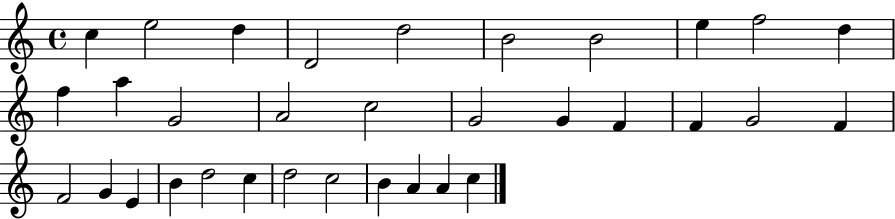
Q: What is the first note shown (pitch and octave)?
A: C5